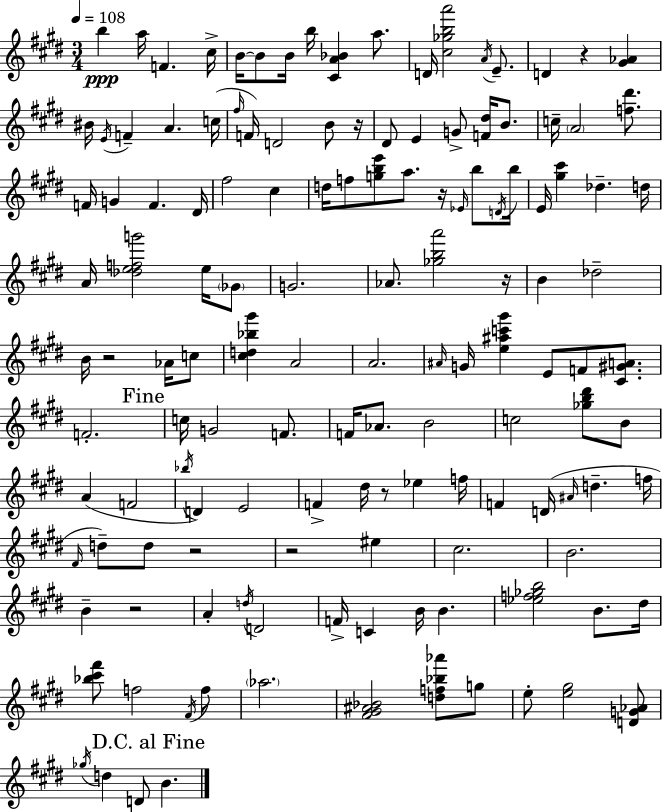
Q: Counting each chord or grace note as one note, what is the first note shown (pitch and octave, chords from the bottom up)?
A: B5